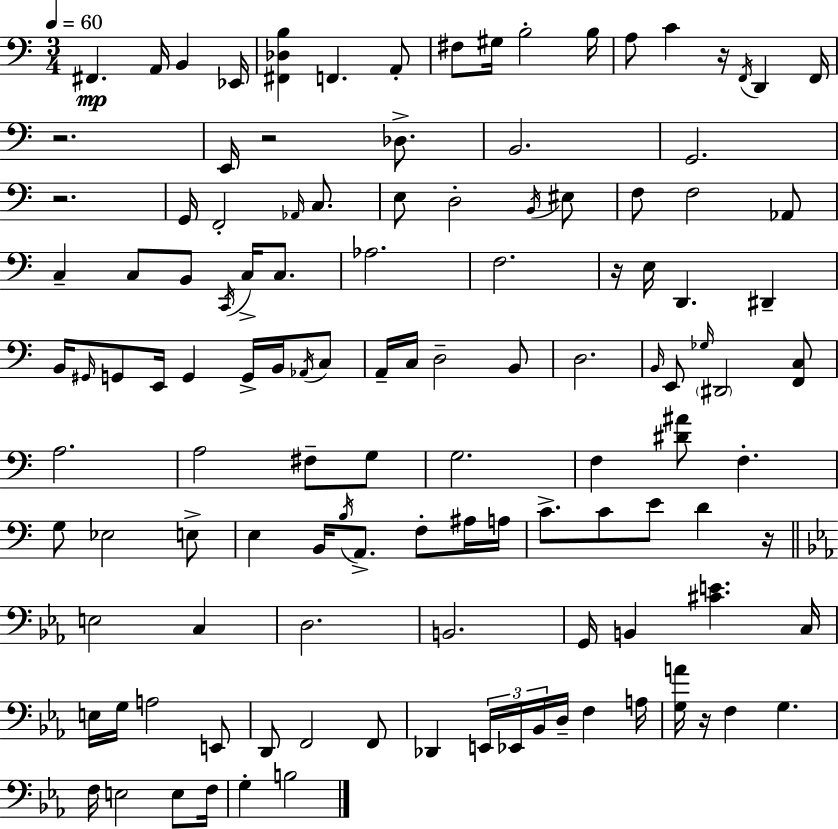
{
  \clef bass
  \numericTimeSignature
  \time 3/4
  \key a \minor
  \tempo 4 = 60
  fis,4.\mp a,16 b,4 ees,16 | <fis, des b>4 f,4. a,8-. | fis8 gis16 b2-. b16 | a8 c'4 r16 \acciaccatura { f,16 } d,4 f,16 | \break r2. | e,16 r2 des8.-> | b,2. | g,2. | \break r2. | g,16 f,2-. \grace { aes,16 } c8. | e8 d2-. \acciaccatura { b,16 } eis8 | f8 f2 aes,8 | \break c4-- c8 b,8 \acciaccatura { c,16 } c16-> c8. | aes2. | f2. | r16 e16 d,4. dis,4-- | \break b,16 \grace { gis,16 } g,8 e,16 g,4 g,16-> b,16 \acciaccatura { aes,16 } c8 | a,16-- c16 d2-- b,8 | d2. | \grace { b,16 } e,8 \grace { ges16 } \parenthesize dis,2 <f, c>8 | \break a2. | a2 fis8-- g8 | g2. | f4 <dis' ais'>8 f4.-. | \break g8 ees2 e8-> | e4 b,16 \acciaccatura { b16 } a,8.-> f8-. ais16 a16 | c'8.-> c'8 e'8 d'4 r16 | \bar "||" \break \key ees \major e2 c4 | d2. | b,2. | g,16 b,4 <cis' e'>4. c16 | \break e16 g16 a2 e,8 | d,8 f,2 f,8 | des,4 \tuplet 3/2 { e,16 ees,16 bes,16 } d16-- f4 a16 | <g a'>16 r16 f4 g4. | \break f16 e2 e8 f16 | g4-. b2 | \bar "|."
}